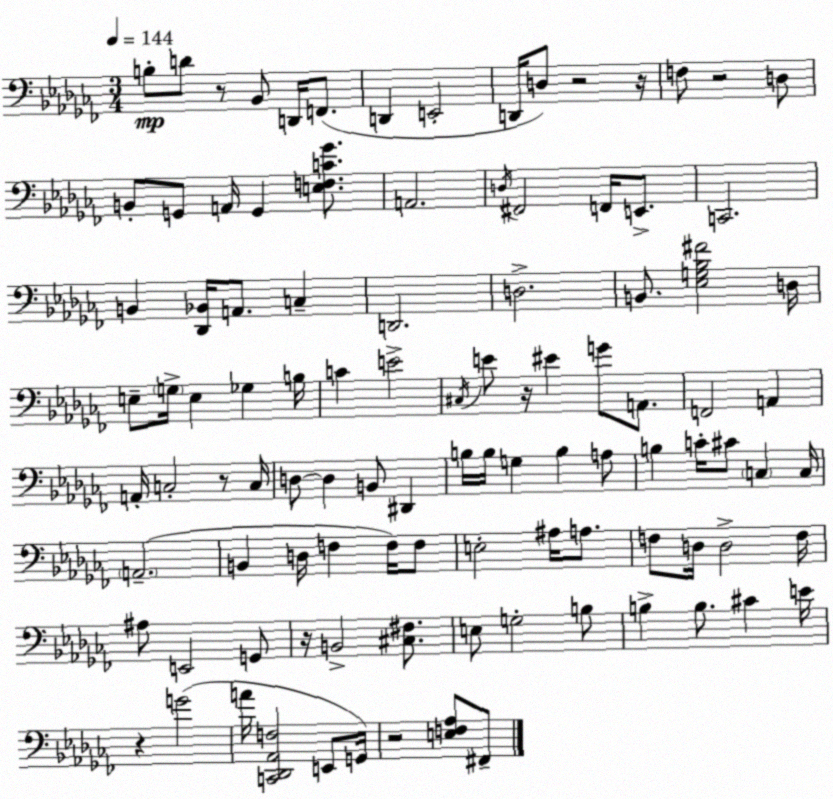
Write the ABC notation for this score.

X:1
T:
M:3/4
L:1/8
Q:1/4=144
K:Abm clef=bass
!mp!.=B, =D z _B,, =D,,/2 (=F,,3/2 | =D,,2 .=E,,4 | =D,,/2 =D,) z4 z/2 | =F, z4 =D, |
.=B,, =G,, =A,,/2 =G,,2 [=E,=F,=C_G]3/2 | =A,,6 | {/=D,/2} ^F,,4 =F,,/2 !accent!=E,,3/2 | =C,,6 |
=B,,2 [D,,_B,,]/2 =A,,3/2 !tenuto!=C,2 | =D,,6 | !accent!=D,6 | =B,,3/2 [E,=G,_B,^F]4 =D,/2 |
!tenuto!=E, !accent!=G,/2 =E,2 _G,2 =B,/2 | =C2 !accent!=E4 | {/^C,/2} =E z/2 ^E2 =G =A,,3/2 | =F,,4 =A,,2 |
.=A,,/2 .=C,4 z =C,/2 | =D,- =D,2 =B,, ^D,,2 | =B,/2 =B,/2 =G,2 =B,2 =A, | =B,2 .=C/2 ^C =C,2 =C,/2 |
(!tenuto!=A,,6 | =B,,2 =D,/2 =F,2 =F,/2) =F, | .=E,4 ^A,/2 =A,3/2 | =F, =D,/2 !accent!=D,4 =F,/2 |
^A, =E,,4 =G,, | z/2 !accent!=B,,4 [^C,^F,]3/2 | =E, .=G,4 =B, | !accent!=B,2 =B,3/2 ^C2 =E/2 |
z2 (=G4 | =A/2 [=C,,D,,_A,,=F,]4 =E,, =G,,/2) | z4 [=E,=F,A,] !tenuto!^F,, |]